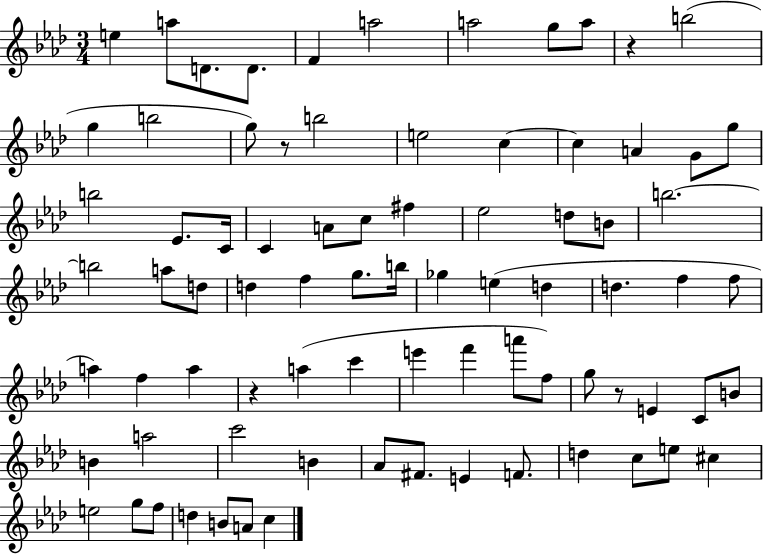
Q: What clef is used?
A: treble